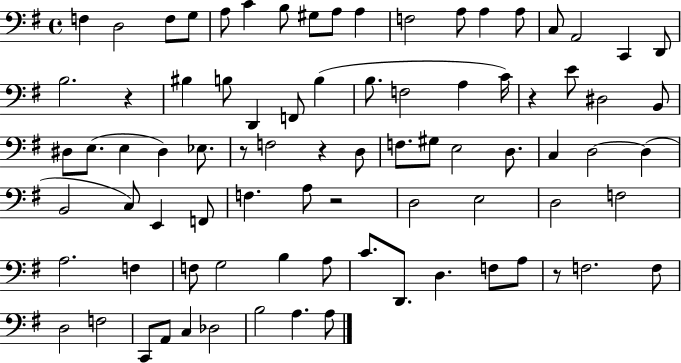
{
  \clef bass
  \time 4/4
  \defaultTimeSignature
  \key g \major
  f4 d2 f8 g8 | a8 c'4 b8 gis8 a8 a4 | f2 a8 a4 a8 | c8 a,2 c,4 d,8 | \break b2. r4 | bis4 b8 d,4 f,8 b4( | b8. f2 a4 c'16) | r4 e'8 dis2 b,8 | \break dis8 e8.( e4 dis4) ees8. | r8 f2 r4 d8 | f8. gis8 e2 d8. | c4 d2~ d4( | \break b,2 c8) e,4 f,8 | f4. a8 r2 | d2 e2 | d2 f2 | \break a2. f4 | f8 g2 b4 a8 | c'8. d,8. d4. f8 a8 | r8 f2. f8 | \break d2 f2 | c,8 a,8 c4 des2 | b2 a4. a8 | \bar "|."
}